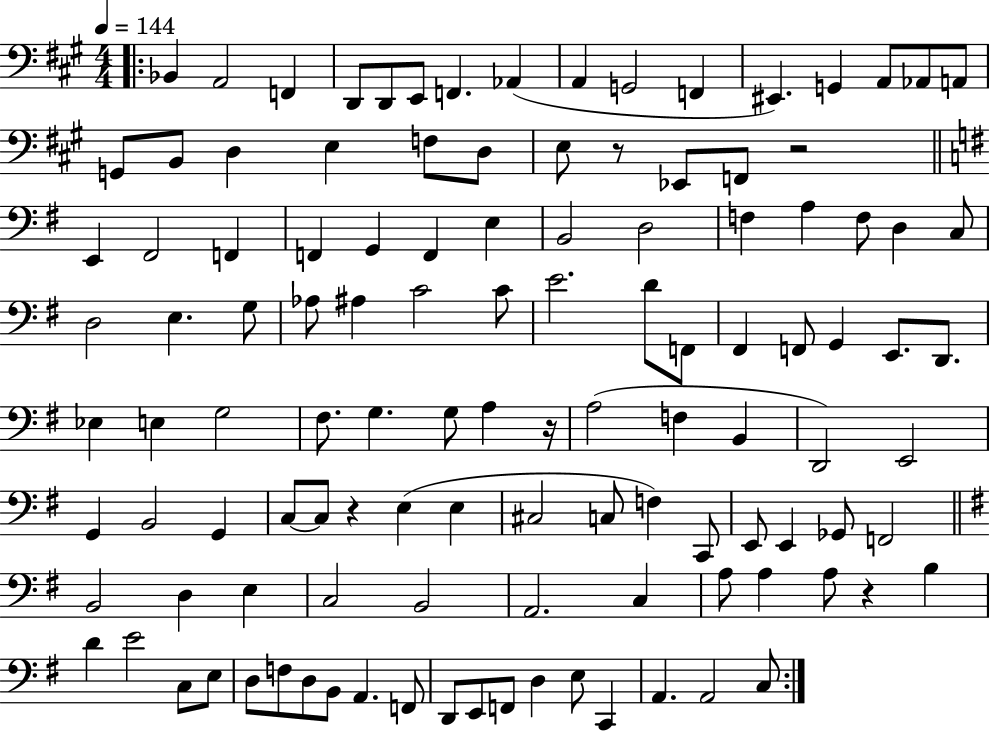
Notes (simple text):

Bb2/q A2/h F2/q D2/e D2/e E2/e F2/q. Ab2/q A2/q G2/h F2/q E#2/q. G2/q A2/e Ab2/e A2/e G2/e B2/e D3/q E3/q F3/e D3/e E3/e R/e Eb2/e F2/e R/h E2/q F#2/h F2/q F2/q G2/q F2/q E3/q B2/h D3/h F3/q A3/q F3/e D3/q C3/e D3/h E3/q. G3/e Ab3/e A#3/q C4/h C4/e E4/h. D4/e F2/e F#2/q F2/e G2/q E2/e. D2/e. Eb3/q E3/q G3/h F#3/e. G3/q. G3/e A3/q R/s A3/h F3/q B2/q D2/h E2/h G2/q B2/h G2/q C3/e C3/e R/q E3/q E3/q C#3/h C3/e F3/q C2/e E2/e E2/q Gb2/e F2/h B2/h D3/q E3/q C3/h B2/h A2/h. C3/q A3/e A3/q A3/e R/q B3/q D4/q E4/h C3/e E3/e D3/e F3/e D3/e B2/e A2/q. F2/e D2/e E2/e F2/e D3/q E3/e C2/q A2/q. A2/h C3/e